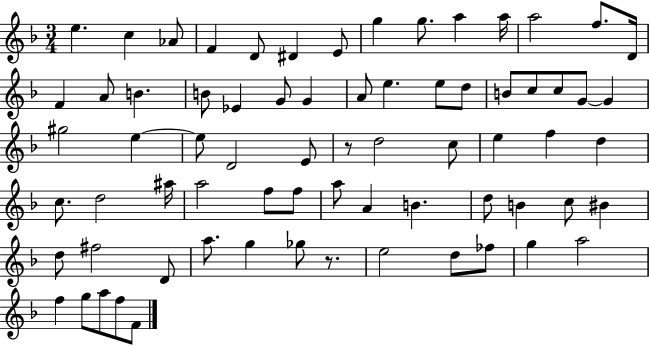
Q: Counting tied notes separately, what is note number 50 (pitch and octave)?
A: D5